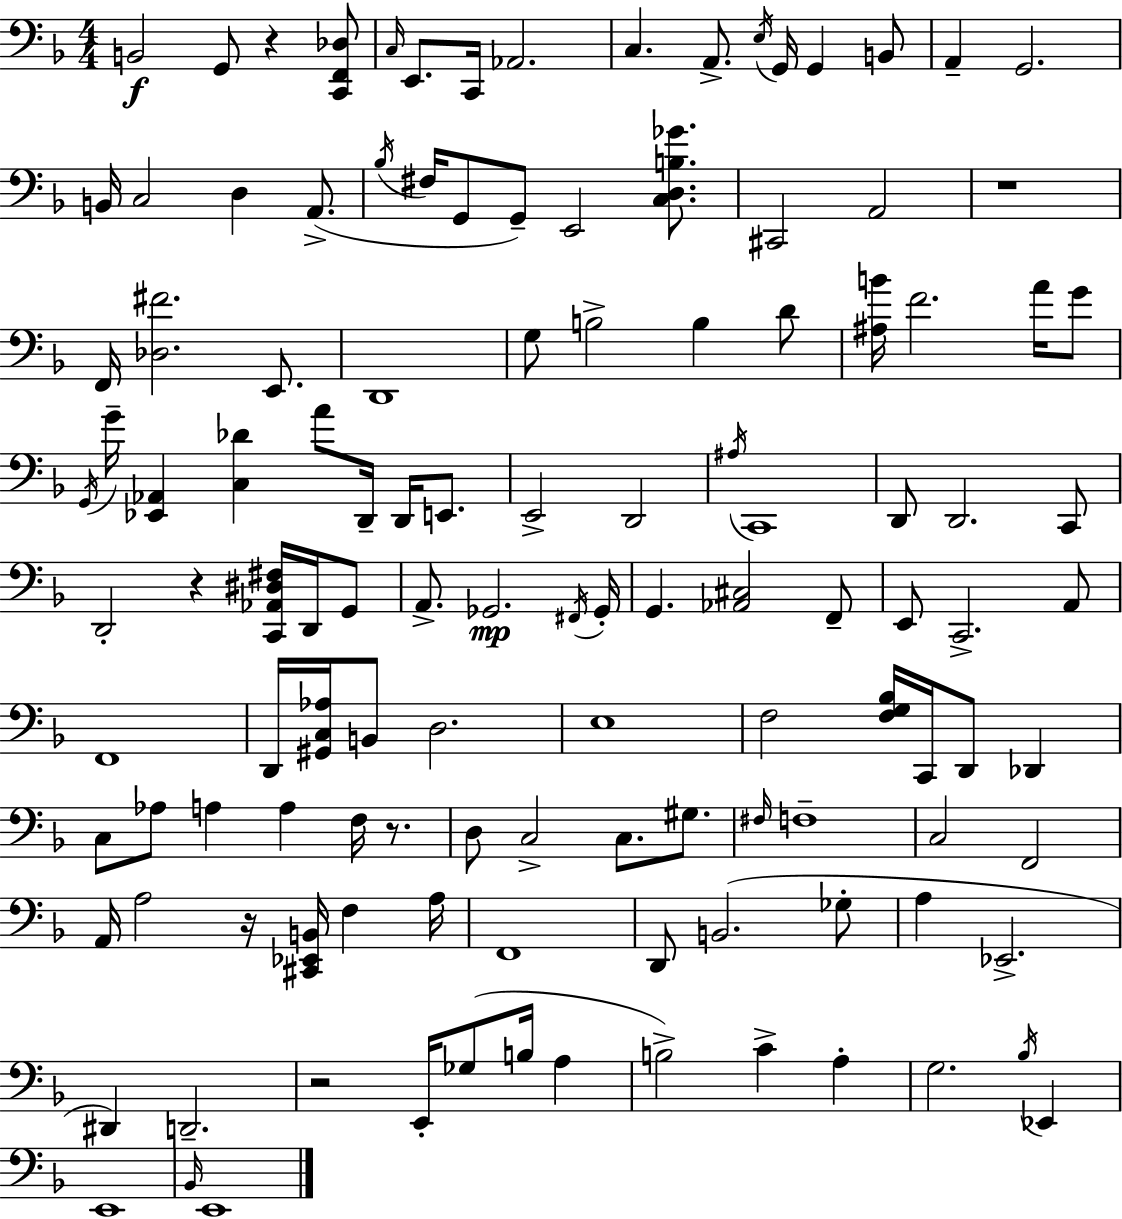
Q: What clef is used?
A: bass